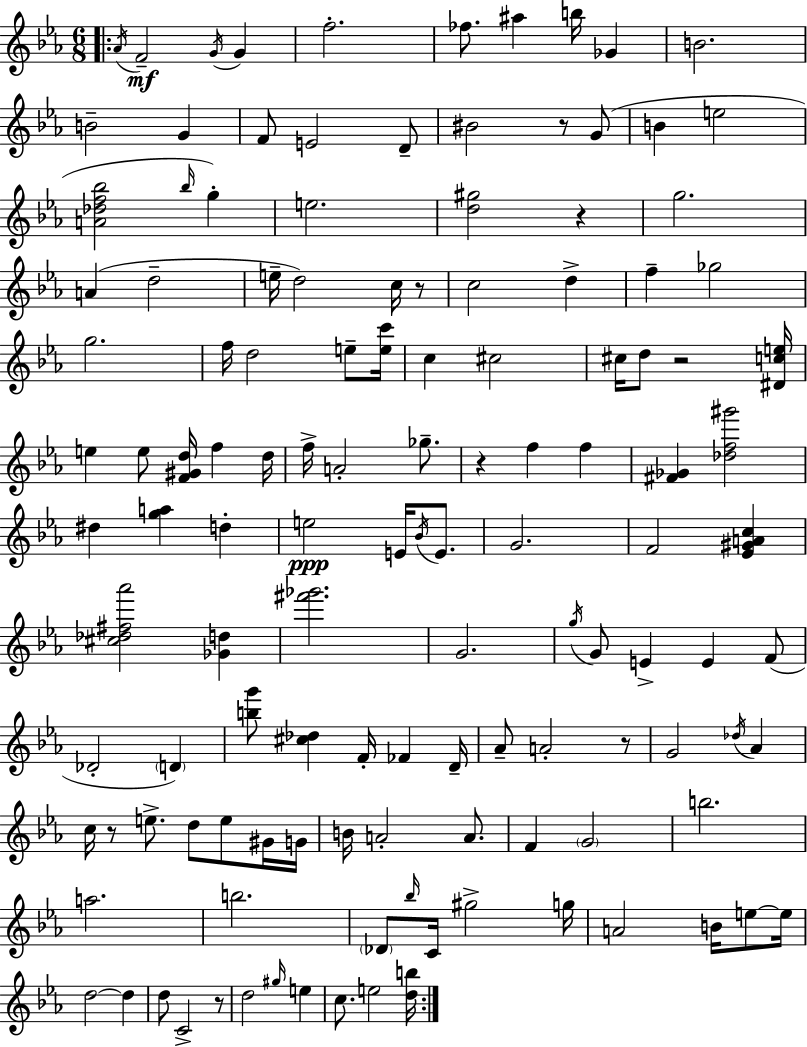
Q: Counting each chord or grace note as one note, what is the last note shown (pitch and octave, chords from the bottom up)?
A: [D5,B5]